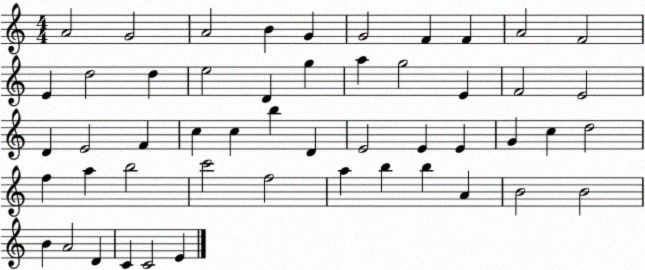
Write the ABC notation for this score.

X:1
T:
M:4/4
L:1/8
K:C
A4 G4 | A4 B2 G2 | G4 F2 F2 | A4 F4 |
E2 d4 d2 | e4 D2 g2 | a2 g4 E2 | F4 E4 |
D2 E4 F2 | c2 c2 b2 D2 | E4 E2 E2 | G2 c2 d4 |
f2 a2 b4 | c'4 f4 | a2 b2 b2 A2 | B4 B4 |
B2 A4 D2 | C2 C4 E2 |]